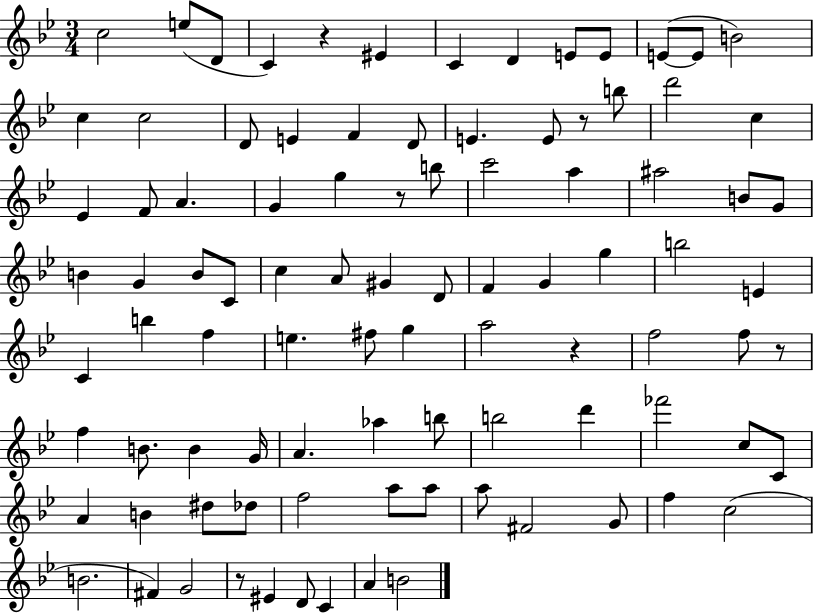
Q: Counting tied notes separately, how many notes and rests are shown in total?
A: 94